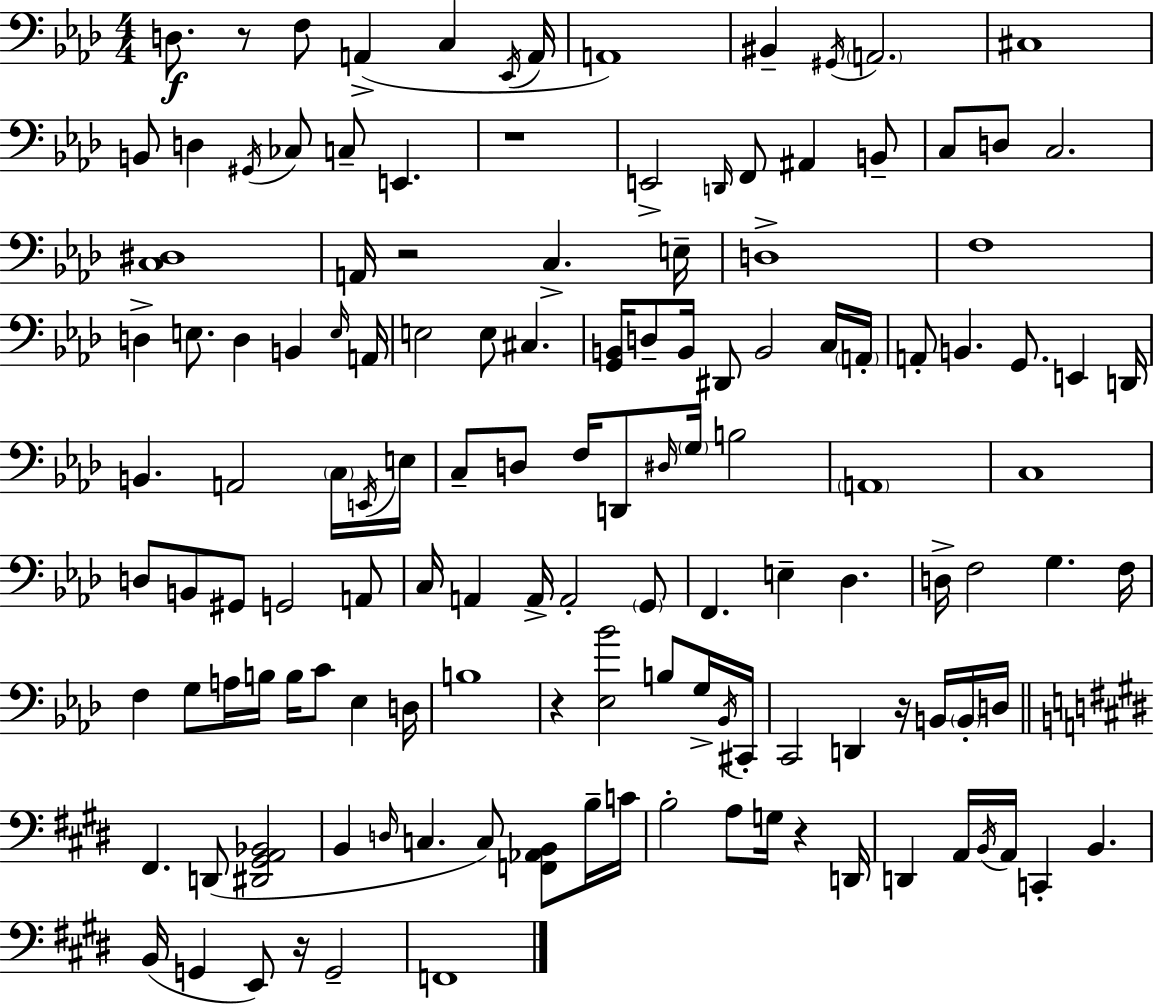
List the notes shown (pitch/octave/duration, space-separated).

D3/e. R/e F3/e A2/q C3/q {Eb2/s} A2/s A2/w B#2/q {G#2/s} A2/h. C#3/w B2/e D3/q {G#2/s} Cb3/e C3/e E2/q. R/w E2/h {D2/s} F2/e A#2/q B2/e C3/e D3/e C3/h. [C3,D#3]/w A2/s R/h C3/q. E3/s D3/w F3/w D3/q E3/e. D3/q B2/q {E3/s} A2/s E3/h E3/e C#3/q. [G2,B2]/s D3/e B2/s D#2/e B2/h C3/s A2/s A2/e B2/q. G2/e. E2/q D2/s B2/q. A2/h C3/s {E2/s} E3/s C3/e D3/e F3/s D2/e {D#3/s} G3/s B3/h A2/w C3/w D3/e B2/e G#2/e G2/h A2/e C3/s A2/q A2/s A2/h G2/e F2/q. E3/q Db3/q. D3/s F3/h G3/q. F3/s F3/q G3/e A3/s B3/s B3/s C4/e Eb3/q D3/s B3/w R/q [Eb3,Bb4]/h B3/e G3/s {Bb2/s} C#2/s C2/h D2/q R/s B2/s B2/s D3/s F#2/q. D2/e [D#2,G#2,A2,Bb2]/h B2/q {D3/s} C3/q. C3/e [F2,Ab2,B2]/e B3/s C4/s B3/h A3/e G3/s R/q D2/s D2/q A2/s {B2/s} A2/s C2/q B2/q. B2/s G2/q E2/e R/s G2/h F2/w